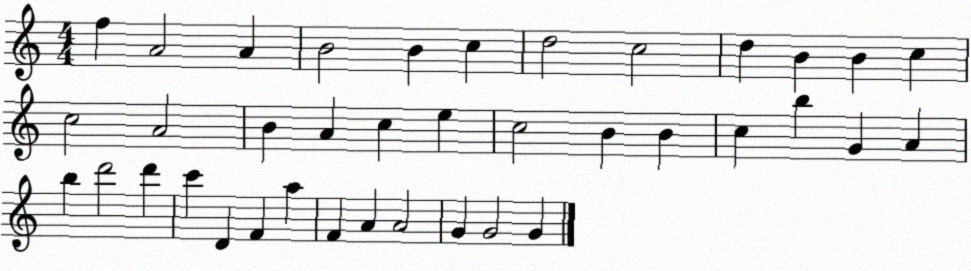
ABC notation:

X:1
T:
M:4/4
L:1/8
K:C
f2 A4 A2 | B4 B2 c2 | d4 c4 | d2 B2 B2 c2 |
c4 A4 | B2 A2 c2 e2 | c4 B2 B2 | c2 b2 G2 A2 |
b2 d'4 d'2 | c'2 D2 F2 a2 | F2 A2 A4 | G2 G4 G2 |]